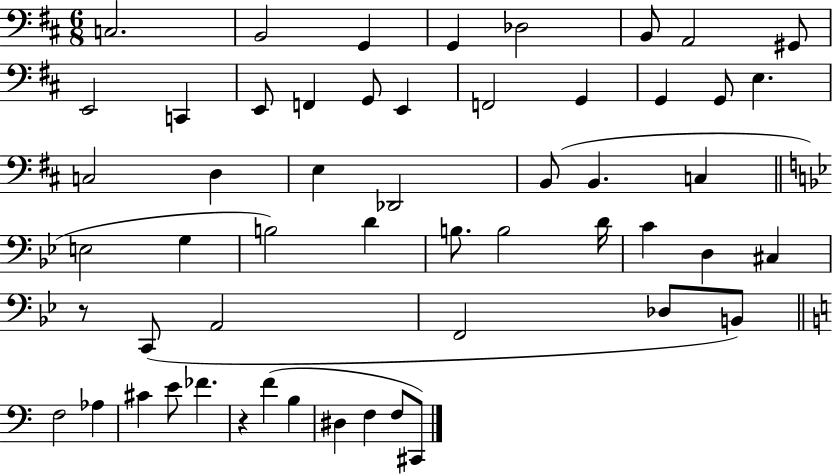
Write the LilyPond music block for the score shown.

{
  \clef bass
  \numericTimeSignature
  \time 6/8
  \key d \major
  c2. | b,2 g,4 | g,4 des2 | b,8 a,2 gis,8 | \break e,2 c,4 | e,8 f,4 g,8 e,4 | f,2 g,4 | g,4 g,8 e4. | \break c2 d4 | e4 des,2 | b,8( b,4. c4 | \bar "||" \break \key bes \major e2 g4 | b2) d'4 | b8. b2 d'16 | c'4 d4 cis4 | \break r8 c,8( a,2 | f,2 des8 b,8) | \bar "||" \break \key a \minor f2 aes4 | cis'4 e'8 fes'4. | r4 f'4( b4 | dis4 f4 f8 cis,8) | \break \bar "|."
}